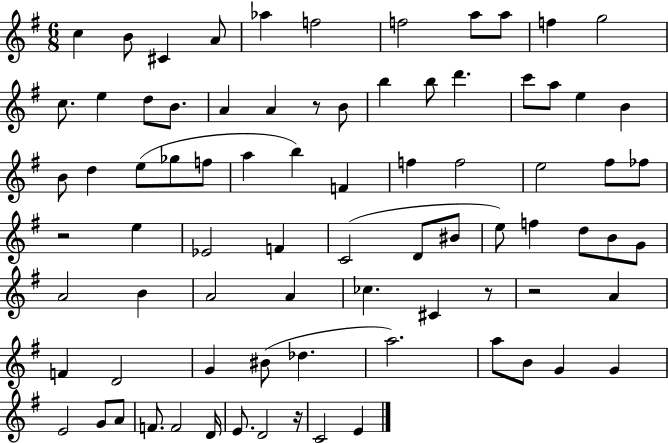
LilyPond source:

{
  \clef treble
  \numericTimeSignature
  \time 6/8
  \key g \major
  c''4 b'8 cis'4 a'8 | aes''4 f''2 | f''2 a''8 a''8 | f''4 g''2 | \break c''8. e''4 d''8 b'8. | a'4 a'4 r8 b'8 | b''4 b''8 d'''4. | c'''8 a''8 e''4 b'4 | \break b'8 d''4 e''8( ges''8 f''8 | a''4 b''4) f'4 | f''4 f''2 | e''2 fis''8 fes''8 | \break r2 e''4 | ees'2 f'4 | c'2( d'8 bis'8 | e''8) f''4 d''8 b'8 g'8 | \break a'2 b'4 | a'2 a'4 | ces''4. cis'4 r8 | r2 a'4 | \break f'4 d'2 | g'4 bis'8( des''4. | a''2.) | a''8 b'8 g'4 g'4 | \break e'2 g'8 a'8 | f'8. f'2 d'16 | e'8. d'2 r16 | c'2 e'4 | \break \bar "|."
}